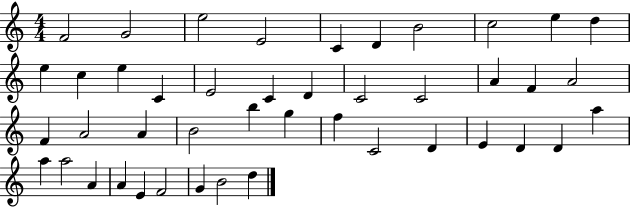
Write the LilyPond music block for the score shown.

{
  \clef treble
  \numericTimeSignature
  \time 4/4
  \key c \major
  f'2 g'2 | e''2 e'2 | c'4 d'4 b'2 | c''2 e''4 d''4 | \break e''4 c''4 e''4 c'4 | e'2 c'4 d'4 | c'2 c'2 | a'4 f'4 a'2 | \break f'4 a'2 a'4 | b'2 b''4 g''4 | f''4 c'2 d'4 | e'4 d'4 d'4 a''4 | \break a''4 a''2 a'4 | a'4 e'4 f'2 | g'4 b'2 d''4 | \bar "|."
}